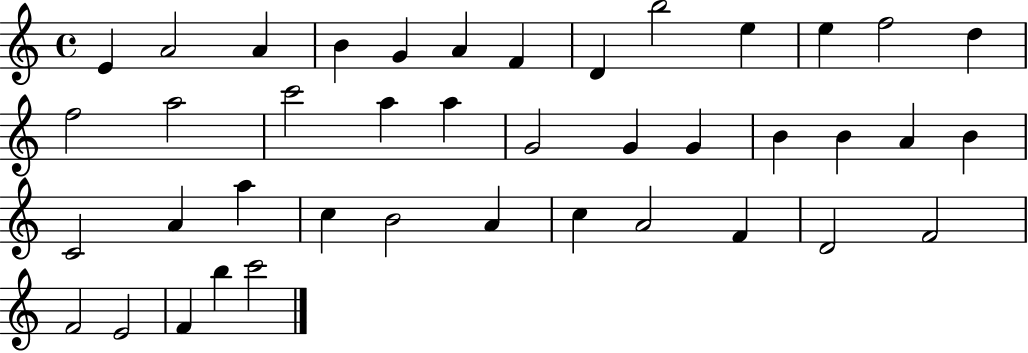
X:1
T:
M:C
L:1/8
K:C
E2 A4 A2 | B2 G2 A2 F2 | D2 b4 e2 | e2 f4 d2 |
f4 a4 | c'4 a2 a2 | G4 G2 G2 | B2 B2 A2 B2 |
C4 A2 a2 | c2 B4 A2 | c2 A4 F2 | D4 F4 |
F4 E4 | F2 b2 c'4 |]